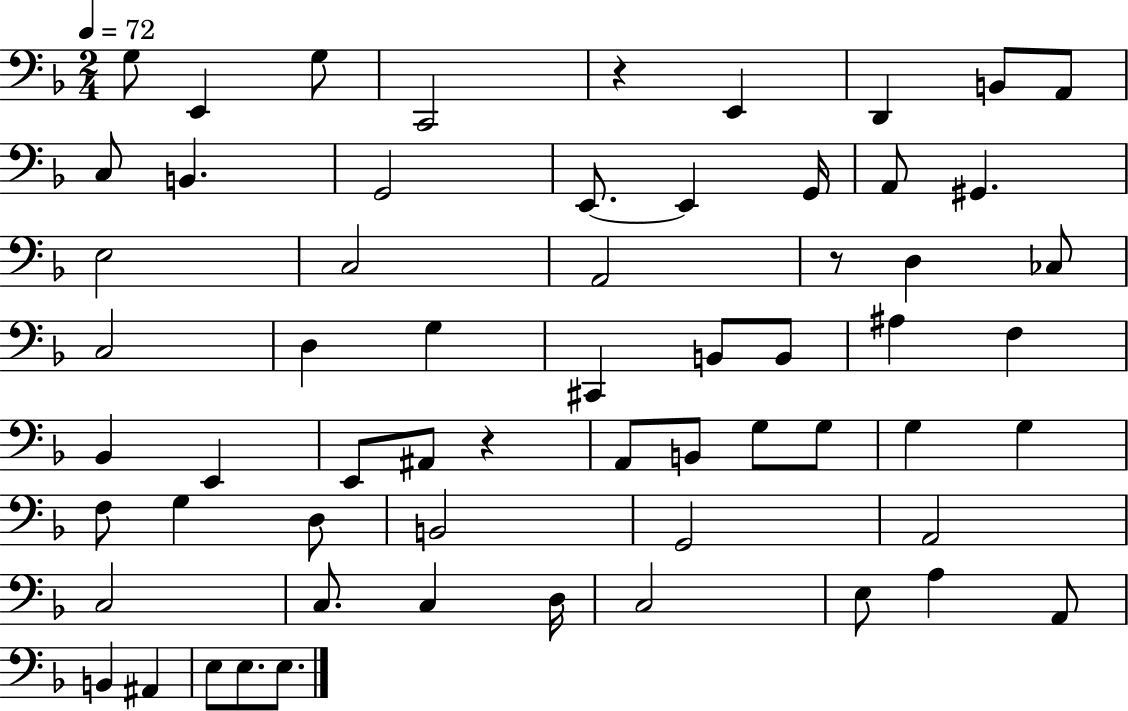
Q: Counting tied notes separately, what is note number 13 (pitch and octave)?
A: E2